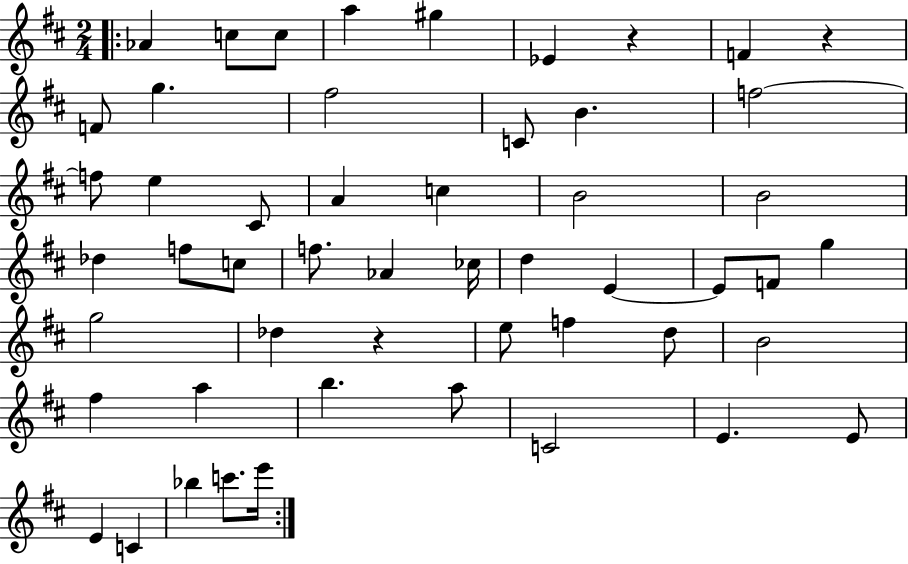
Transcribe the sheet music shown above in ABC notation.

X:1
T:
M:2/4
L:1/8
K:D
|: _A2 =c =c | a2 ^g2 | _E2 z2 | =F2 z2 |
=F g3 | f4 | =C B3 | =f4- |
=f e2 C | A2 =c2 | B4 | B4 |
_d2 =f =c | =f3/2 _A2 _c/2 | d2 E2- | E =F g2 |
g4 | _d2 z2 | e =f2 d | B4 |
f2 a2 | b3 a | =C4 | E3 E |
E2 =C2 | _b2 =c'3/2 e'/2 :|